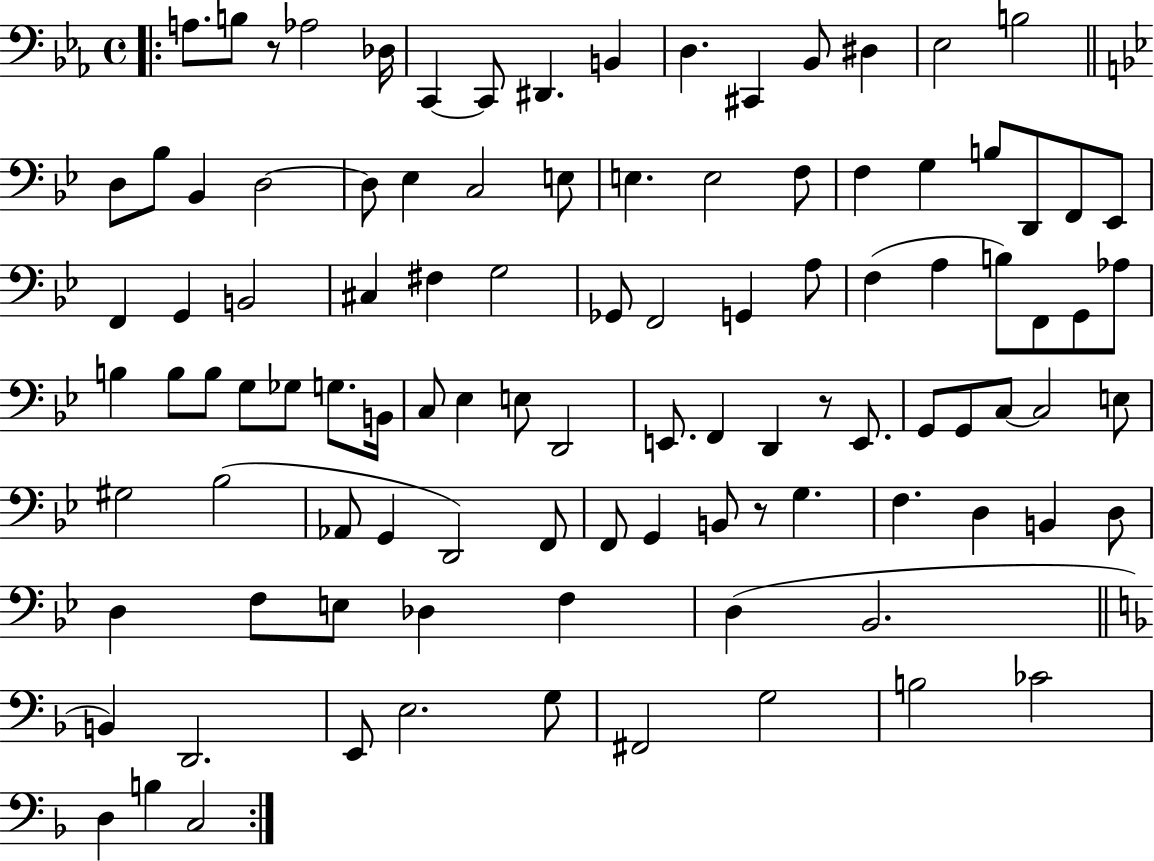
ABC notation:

X:1
T:
M:C
L:1/8
K:Eb clef=bass
|: =A,3/2 =B, z _A,4 _D,/2 | C,,2- C,, ^D,,3 =B,,2 | D,3 ^C,,2 B,, ^D,2 | E,4 =B,4 ||
K:Bb clef=bass
D, B, B,,2 D,4- | D, E,2 C,4 =E, | =E,3 =E,4 F, | F,2 G,2 =B, D,, F,, E,, |
F,,2 G,,2 =B,,4 | ^C,2 ^F,2 G,4 | _G,, F,,4 =G,,2 A, | (F,2 A,2 =B,) F,, G,, _A, |
=B,2 =B, =B, G, _G, =G,3/2 =B,,/2 | C, E,2 =E, D,,4 | =E,,3/2 F,,2 D,,2 z =E,,3/2 | G,, G,, C,- C,4 =E, |
^G,4 (B,4 | _A,, G,,2 D,,4) F,, | F,, G,,2 =B,, z G,3 | F,3 D,2 =B,,2 D, |
D,2 F, =E, _D,2 F,2 | (D,2 B,,6 ||
K:Dm clef=bass
=B,,2) D,,6 | E,, E,6 G, | ^F,,4 G,4 | =B,4 _C4 |
D,2 =B,2 C,4 :|